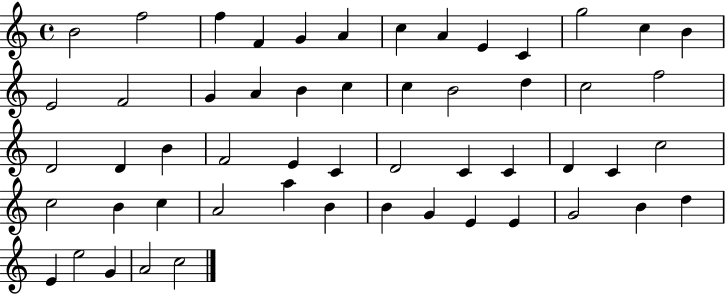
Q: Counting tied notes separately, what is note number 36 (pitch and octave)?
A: C5